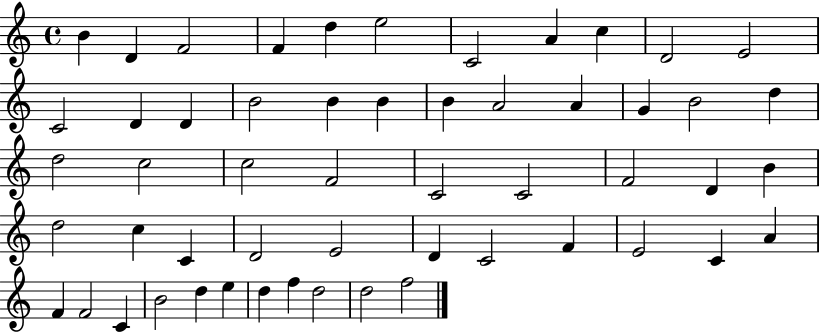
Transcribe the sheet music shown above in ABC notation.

X:1
T:
M:C
L:1/8
K:C
B2 D2 F4 | F2 d2 e4 | C4 A2 c2 | D4 E4 |
C4 D2 D2 | B4 B2 B2 | B2 A4 A2 | G2 B4 d2 |
d4 c4 | c4 F4 | C4 C4 | F4 D2 B2 |
d4 c2 C2 | D4 E4 | D2 C4 F2 | E4 C2 A2 |
F2 F4 C2 | B4 d2 e2 | d2 f2 d4 | d4 f4 |]